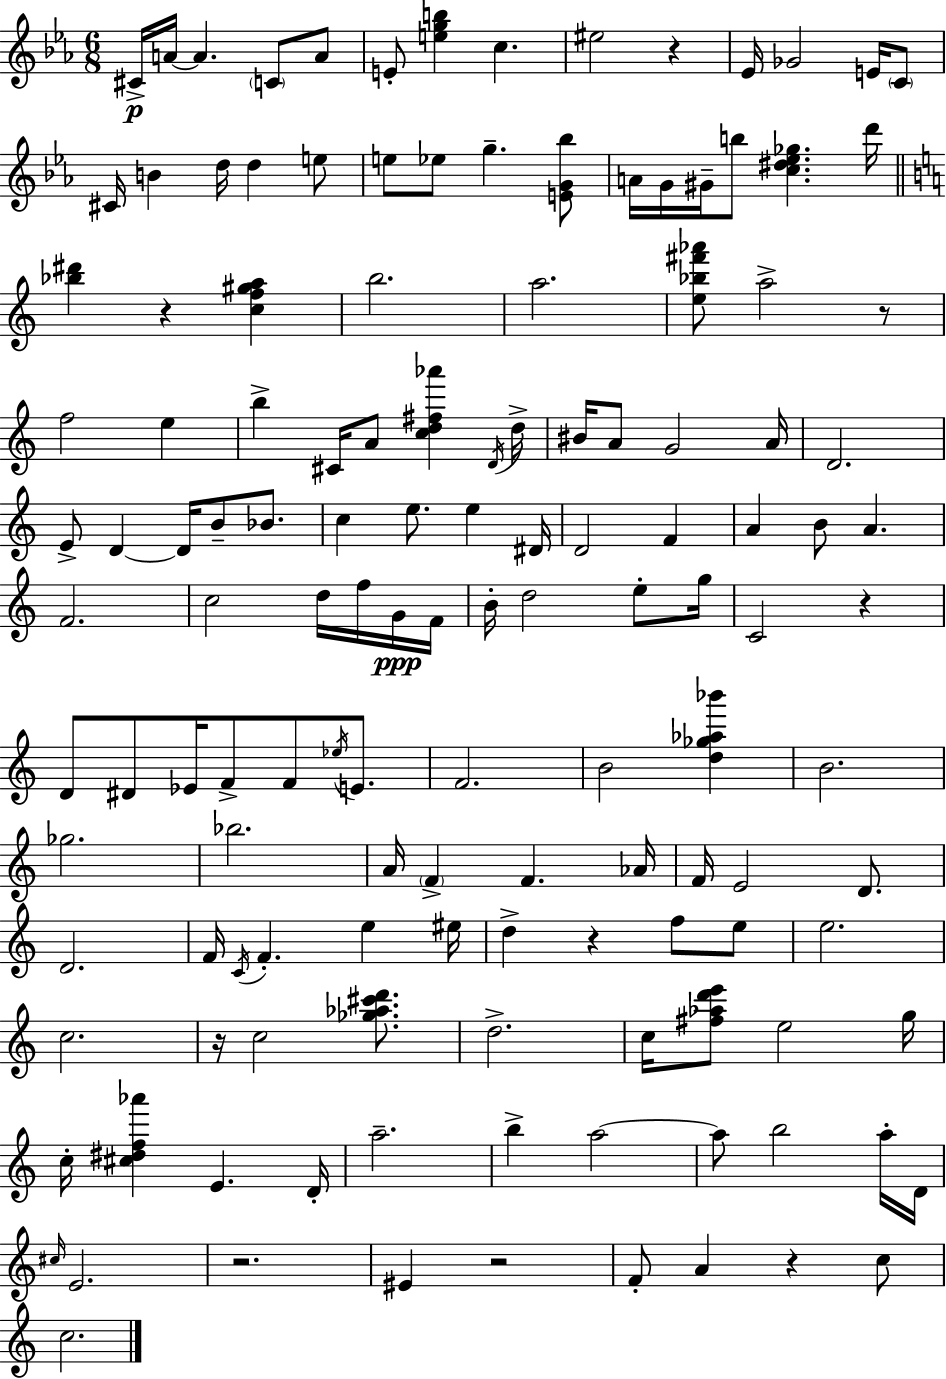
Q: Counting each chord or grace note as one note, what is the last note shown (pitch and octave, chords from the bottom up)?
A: C5